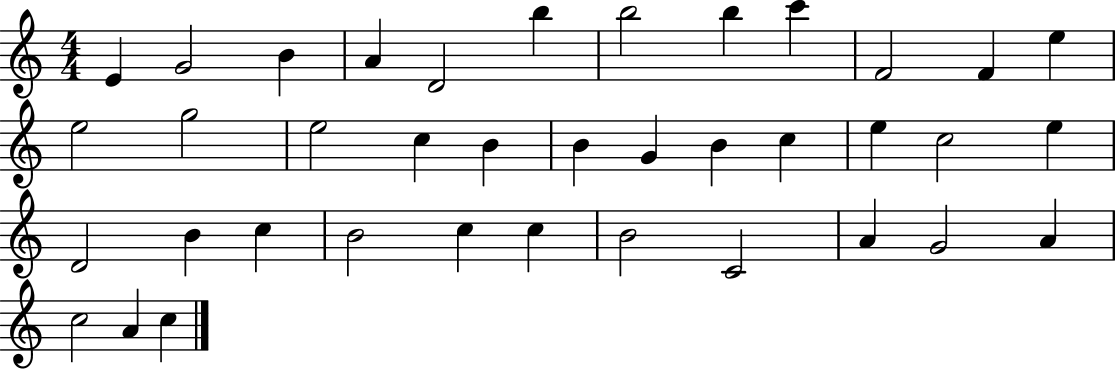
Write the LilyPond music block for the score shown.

{
  \clef treble
  \numericTimeSignature
  \time 4/4
  \key c \major
  e'4 g'2 b'4 | a'4 d'2 b''4 | b''2 b''4 c'''4 | f'2 f'4 e''4 | \break e''2 g''2 | e''2 c''4 b'4 | b'4 g'4 b'4 c''4 | e''4 c''2 e''4 | \break d'2 b'4 c''4 | b'2 c''4 c''4 | b'2 c'2 | a'4 g'2 a'4 | \break c''2 a'4 c''4 | \bar "|."
}